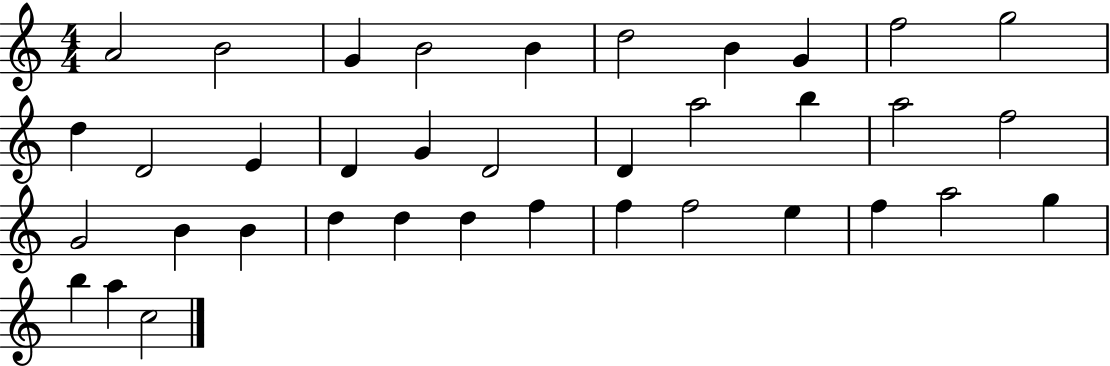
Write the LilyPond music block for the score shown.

{
  \clef treble
  \numericTimeSignature
  \time 4/4
  \key c \major
  a'2 b'2 | g'4 b'2 b'4 | d''2 b'4 g'4 | f''2 g''2 | \break d''4 d'2 e'4 | d'4 g'4 d'2 | d'4 a''2 b''4 | a''2 f''2 | \break g'2 b'4 b'4 | d''4 d''4 d''4 f''4 | f''4 f''2 e''4 | f''4 a''2 g''4 | \break b''4 a''4 c''2 | \bar "|."
}